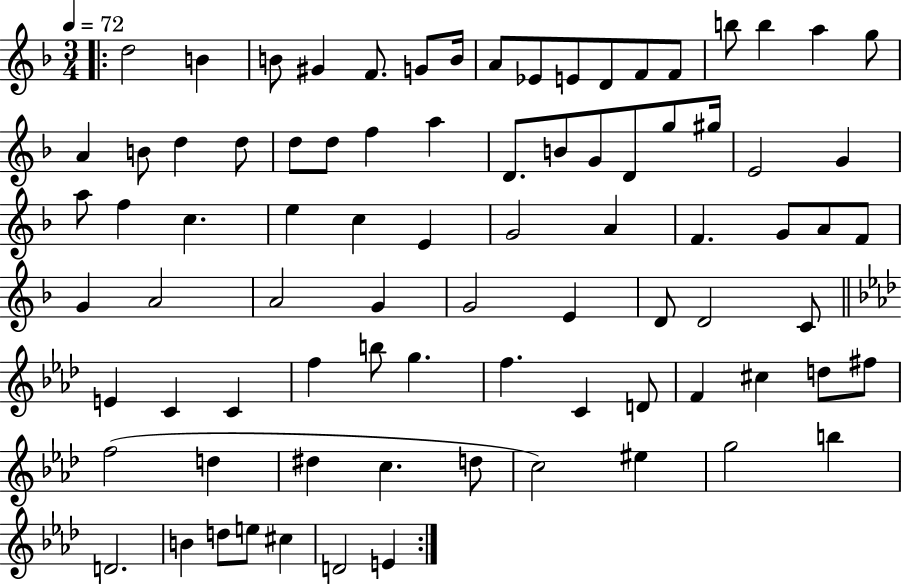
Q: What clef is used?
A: treble